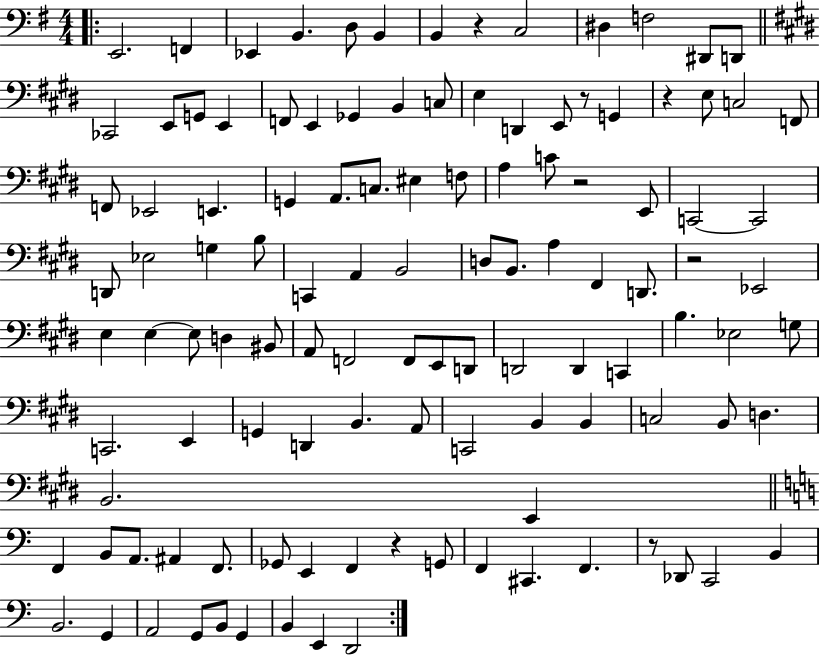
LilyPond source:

{
  \clef bass
  \numericTimeSignature
  \time 4/4
  \key g \major
  \repeat volta 2 { \bar ".|:" e,2. f,4 | ees,4 b,4. d8 b,4 | b,4 r4 c2 | dis4 f2 dis,8 d,8 | \break \bar "||" \break \key e \major ces,2 e,8 g,8 e,4 | f,8 e,4 ges,4 b,4 c8 | e4 d,4 e,8 r8 g,4 | r4 e8 c2 f,8 | \break f,8 ees,2 e,4. | g,4 a,8. c8. eis4 f8 | a4 c'8 r2 e,8 | c,2~ c,2 | \break d,8 ees2 g4 b8 | c,4 a,4 b,2 | d8 b,8. a4 fis,4 d,8. | r2 ees,2 | \break e4 e4~ e8 d4 bis,8 | a,8 f,2 f,8 e,8 d,8 | d,2 d,4 c,4 | b4. ees2 g8 | \break c,2. e,4 | g,4 d,4 b,4. a,8 | c,2 b,4 b,4 | c2 b,8 d4. | \break b,2. e,4 | \bar "||" \break \key c \major f,4 b,8 a,8. ais,4 f,8. | ges,8 e,4 f,4 r4 g,8 | f,4 cis,4. f,4. | r8 des,8 c,2 b,4 | \break b,2. g,4 | a,2 g,8 b,8 g,4 | b,4 e,4 d,2 | }
}